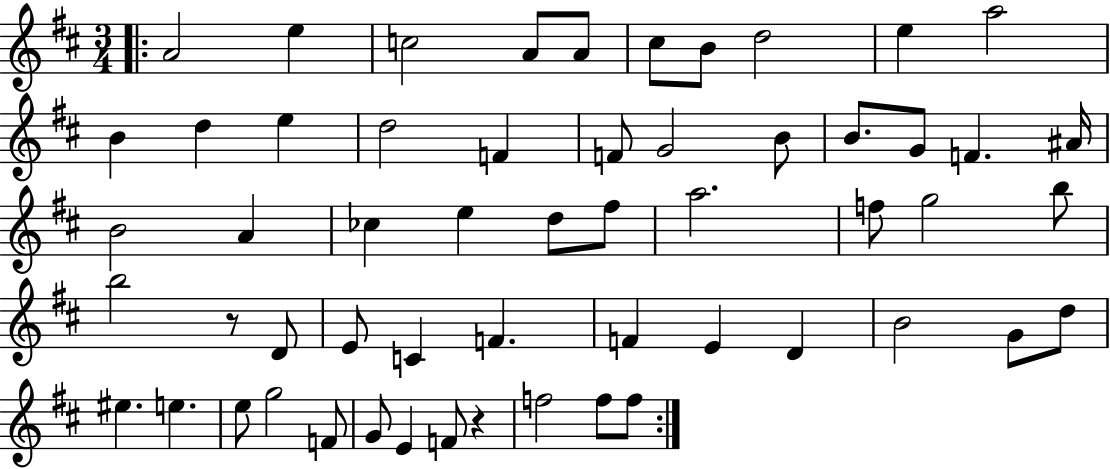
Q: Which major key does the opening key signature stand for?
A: D major